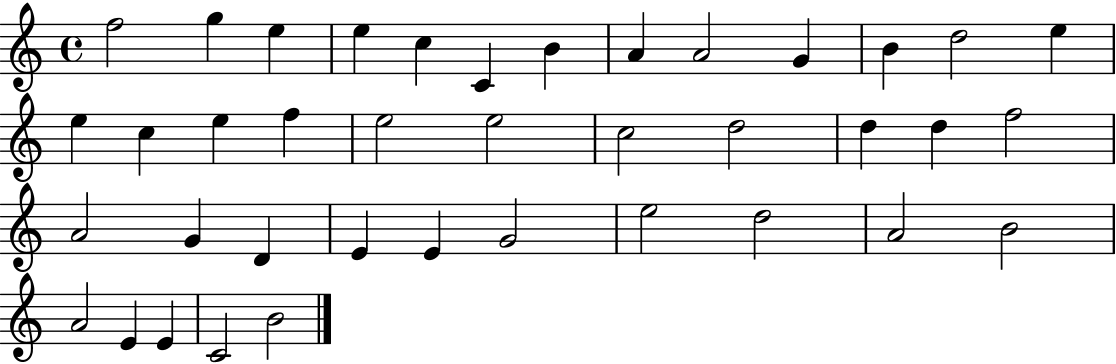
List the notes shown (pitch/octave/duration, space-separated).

F5/h G5/q E5/q E5/q C5/q C4/q B4/q A4/q A4/h G4/q B4/q D5/h E5/q E5/q C5/q E5/q F5/q E5/h E5/h C5/h D5/h D5/q D5/q F5/h A4/h G4/q D4/q E4/q E4/q G4/h E5/h D5/h A4/h B4/h A4/h E4/q E4/q C4/h B4/h